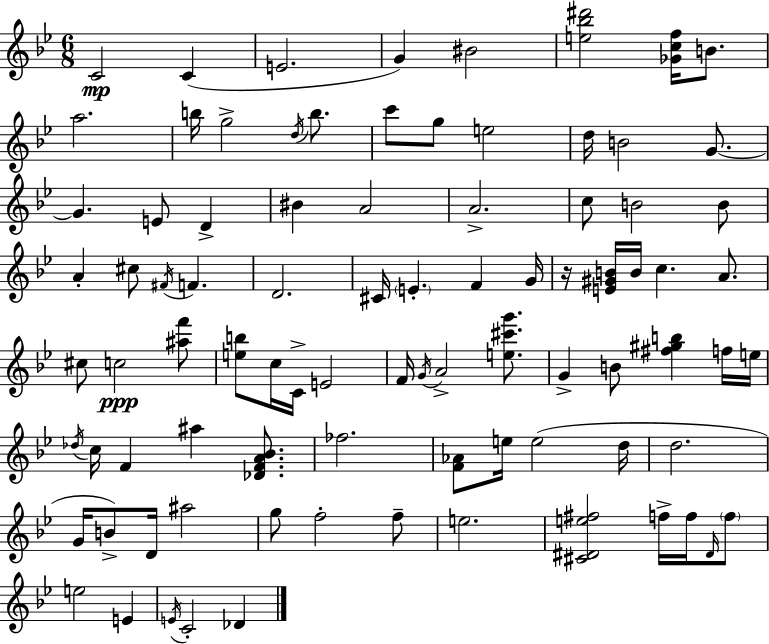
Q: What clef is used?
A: treble